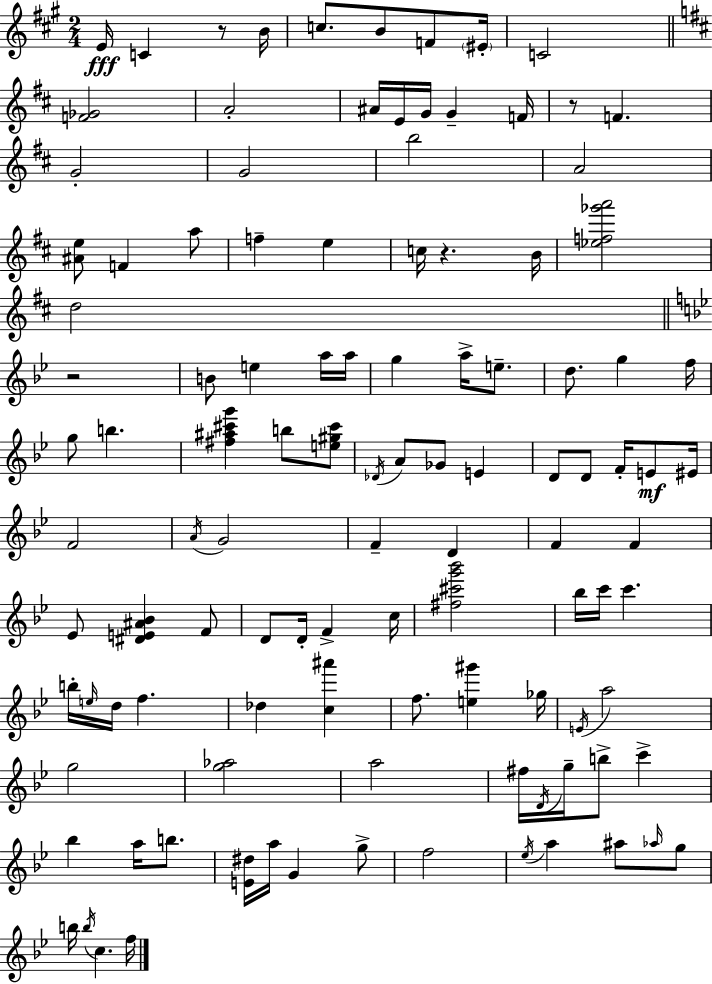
{
  \clef treble
  \numericTimeSignature
  \time 2/4
  \key a \major
  e'16\fff c'4 r8 b'16 | c''8. b'8 f'8 \parenthesize eis'16-. | c'2 | \bar "||" \break \key d \major <f' ges'>2 | a'2-. | ais'16 e'16 g'16 g'4-- f'16 | r8 f'4. | \break g'2-. | g'2 | b''2 | a'2 | \break <ais' e''>8 f'4 a''8 | f''4-- e''4 | c''16 r4. b'16 | <ees'' f'' ges''' a'''>2 | \break d''2 | \bar "||" \break \key bes \major r2 | b'8 e''4 a''16 a''16 | g''4 a''16-> e''8.-- | d''8. g''4 f''16 | \break g''8 b''4. | <fis'' ais'' cis''' g'''>4 b''8 <e'' gis'' cis'''>8 | \acciaccatura { des'16 } a'8 ges'8 e'4 | d'8 d'8 f'16-. e'8\mf eis'16 | \break f'2 | \acciaccatura { a'16 } g'2 | f'4-- d'4 | f'4 f'4 | \break ees'8 <dis' e' ais' bes'>4 f'8 | d'8 d'16-. f'4-> c''16 | <fis'' cis''' g''' bes'''>2 | bes''16 c'''16 c'''4. | \break b''16-. \grace { e''16 } d''16 f''4. | des''4 <c'' ais'''>4 | f''8. <e'' gis'''>4 ges''16 | \acciaccatura { e'16 } a''2 | \break g''2 | <g'' aes''>2 | a''2 | fis''16 \acciaccatura { d'16 } g''16-- b''8-> c'''4-> | \break bes''4 a''16 b''8. | <e' dis''>16 a''16 g'4 g''8-> | f''2 | \acciaccatura { ees''16 } a''4 ais''8 \grace { aes''16 } g''8 | \break b''16 \acciaccatura { b''16 } c''4. f''16 | \bar "|."
}